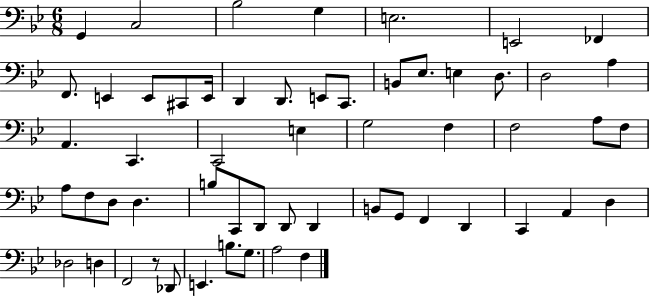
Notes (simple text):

G2/q C3/h Bb3/h G3/q E3/h. E2/h Fb2/q F2/e. E2/q E2/e C#2/e E2/s D2/q D2/e. E2/e C2/e. B2/e Eb3/e. E3/q D3/e. D3/h A3/q A2/q. C2/q. C2/h E3/q G3/h F3/q F3/h A3/e F3/e A3/e F3/e D3/e D3/q. B3/e C2/e D2/e D2/e D2/q B2/e G2/e F2/q D2/q C2/q A2/q D3/q Db3/h D3/q F2/h R/e Db2/e E2/q. B3/e. G3/e. A3/h F3/q